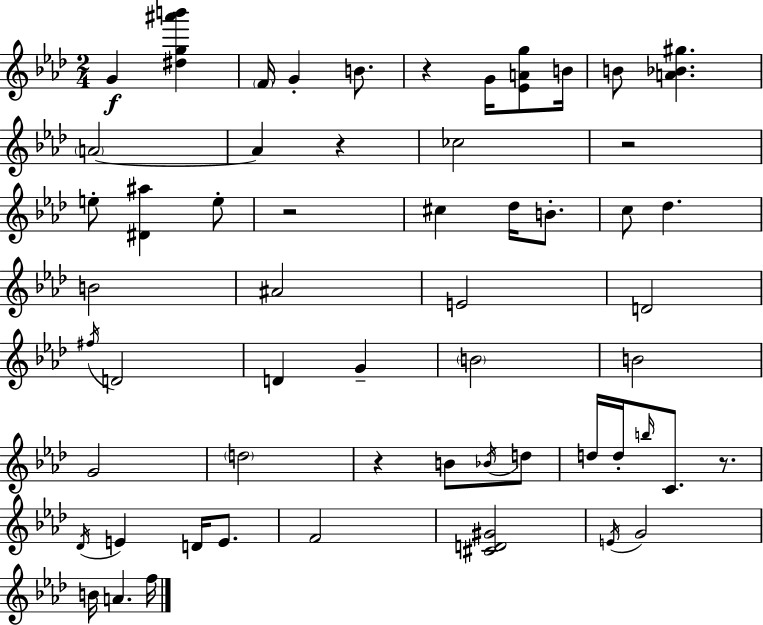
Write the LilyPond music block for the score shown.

{
  \clef treble
  \numericTimeSignature
  \time 2/4
  \key aes \major
  g'4\f <dis'' g'' ais''' b'''>4 | \parenthesize f'16 g'4-. b'8. | r4 g'16 <ees' a' g''>8 b'16 | b'8 <a' bes' gis''>4. | \break \parenthesize a'2~ | a'4 r4 | ces''2 | r2 | \break e''8-. <dis' ais''>4 e''8-. | r2 | cis''4 des''16 b'8.-. | c''8 des''4. | \break b'2 | ais'2 | e'2 | d'2 | \break \acciaccatura { fis''16 } d'2 | d'4 g'4-- | \parenthesize b'2 | b'2 | \break g'2 | \parenthesize d''2 | r4 b'8 \acciaccatura { bes'16 } d''8 | d''16 d''16-. \grace { b''16 } c'8. r8. | \break \acciaccatura { des'16 } e'4 d'16 e'8. | f'2 | <cis' d' gis'>2 | \acciaccatura { e'16 } g'2 | \break b'16 a'4. f''16 | \bar "|."
}